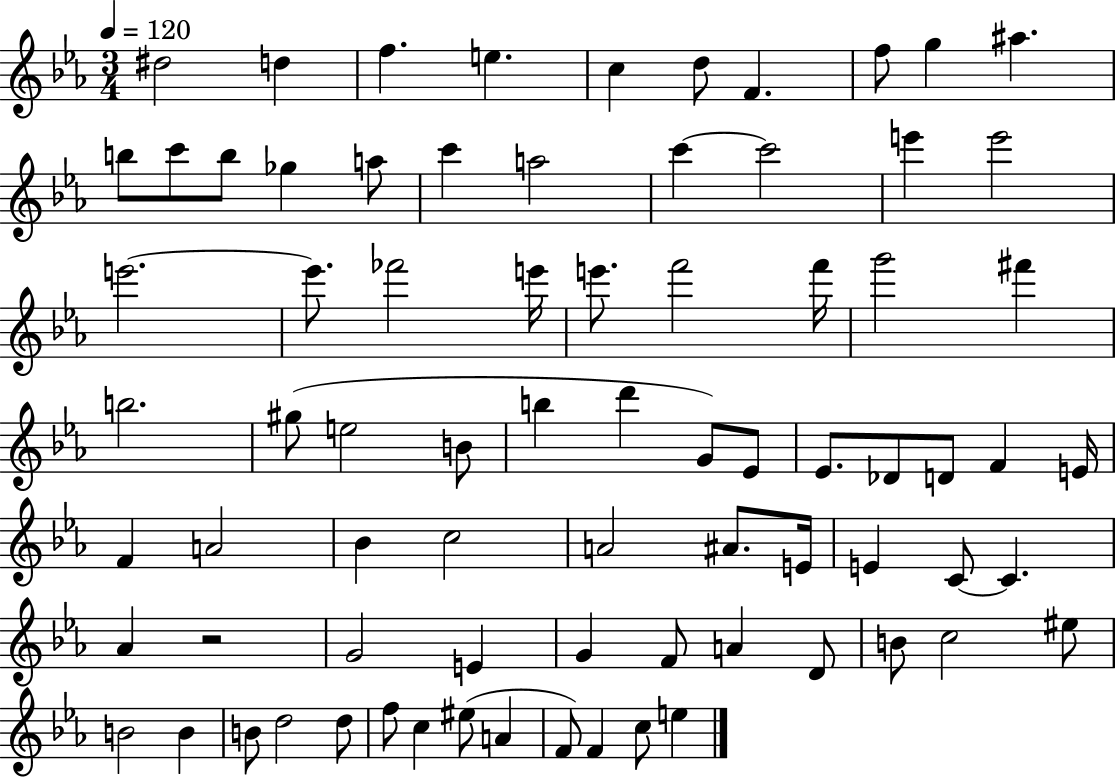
X:1
T:
M:3/4
L:1/8
Q:1/4=120
K:Eb
^d4 =d2 | f3 =e3 | c2 d F3 | f g2 ^a3 |
=b c' =b _g2 =a | c'2 =a4 | c'2- c'4 | =e'2 =e'4 |
=e'6- | =e'3/2 _f'4 =e'/2 | =e'3/2 f'4 f'/2 | g'4 ^f'2 |
=b6 | (^g =e4 =B | =b2 d'2 G) E | E3/2 _D =D F2 =E/2 |
F2 =A4 | B2 c4 | =A4 ^A3/2 =E/2 | =E2 C- C3 |
A2 z4 | G4 =E2 | G2 F =A2 D | =B c4 ^e |
=B4 =B2 | =B d4 d | f c2 (^e =A2 | F) F2 c =e2 |]